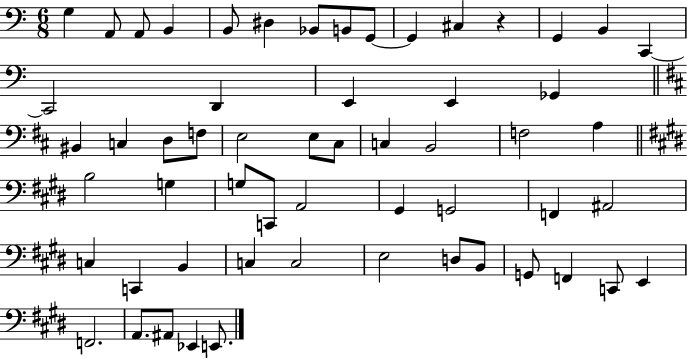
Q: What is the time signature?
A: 6/8